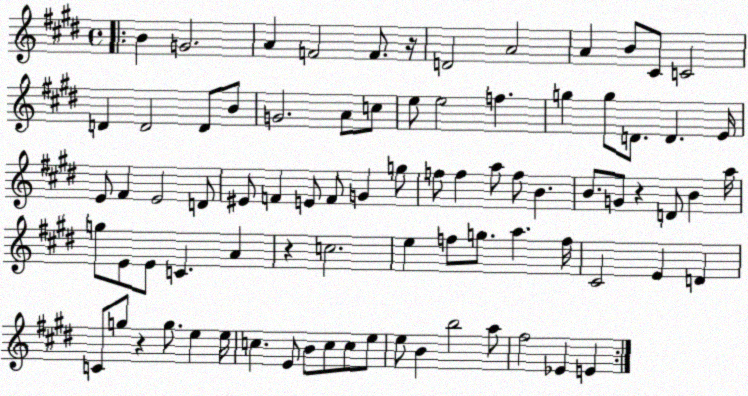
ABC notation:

X:1
T:
M:C
L:1/8
K:E
|: B2 =G6 | A2 =F4 =F3/2 z/2 | =D4 A4 | A2 B C =C4 |
=D2 =D4 =D B | =G6 A =c | e e4 =f3 | =g2 =g =D3/2 =D3 E/2 |
E F2 E4 =D | ^E =F2 =E =F =G2 =g | =f =f2 a =f B3 | B3/2 =G z2 =D B2 a/2 |
=g E E =C3 A2 | z2 =c6 | e2 =f =g3/2 a3 =f/2 | C4 E2 =D2 |
=C =g z2 =g3/2 e2 e/2 | =c3 E B =c =c e | e B2 b4 a | f4 _E2 =E2 :|